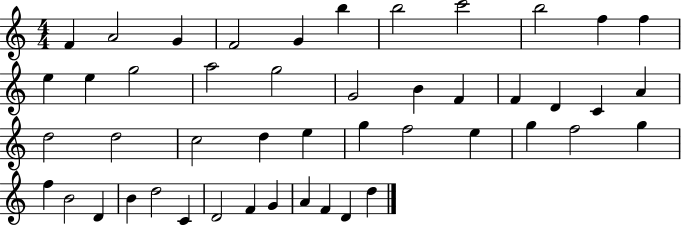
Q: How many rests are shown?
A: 0